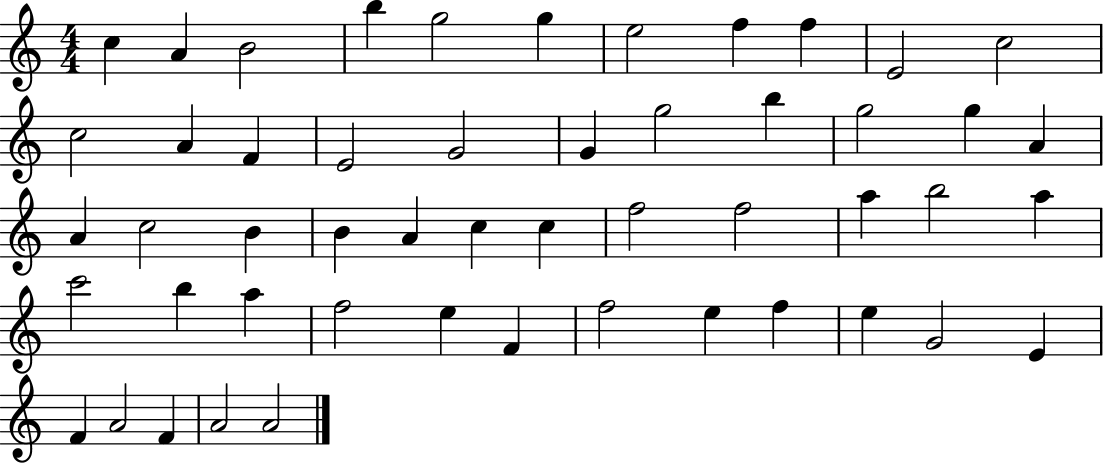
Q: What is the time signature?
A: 4/4